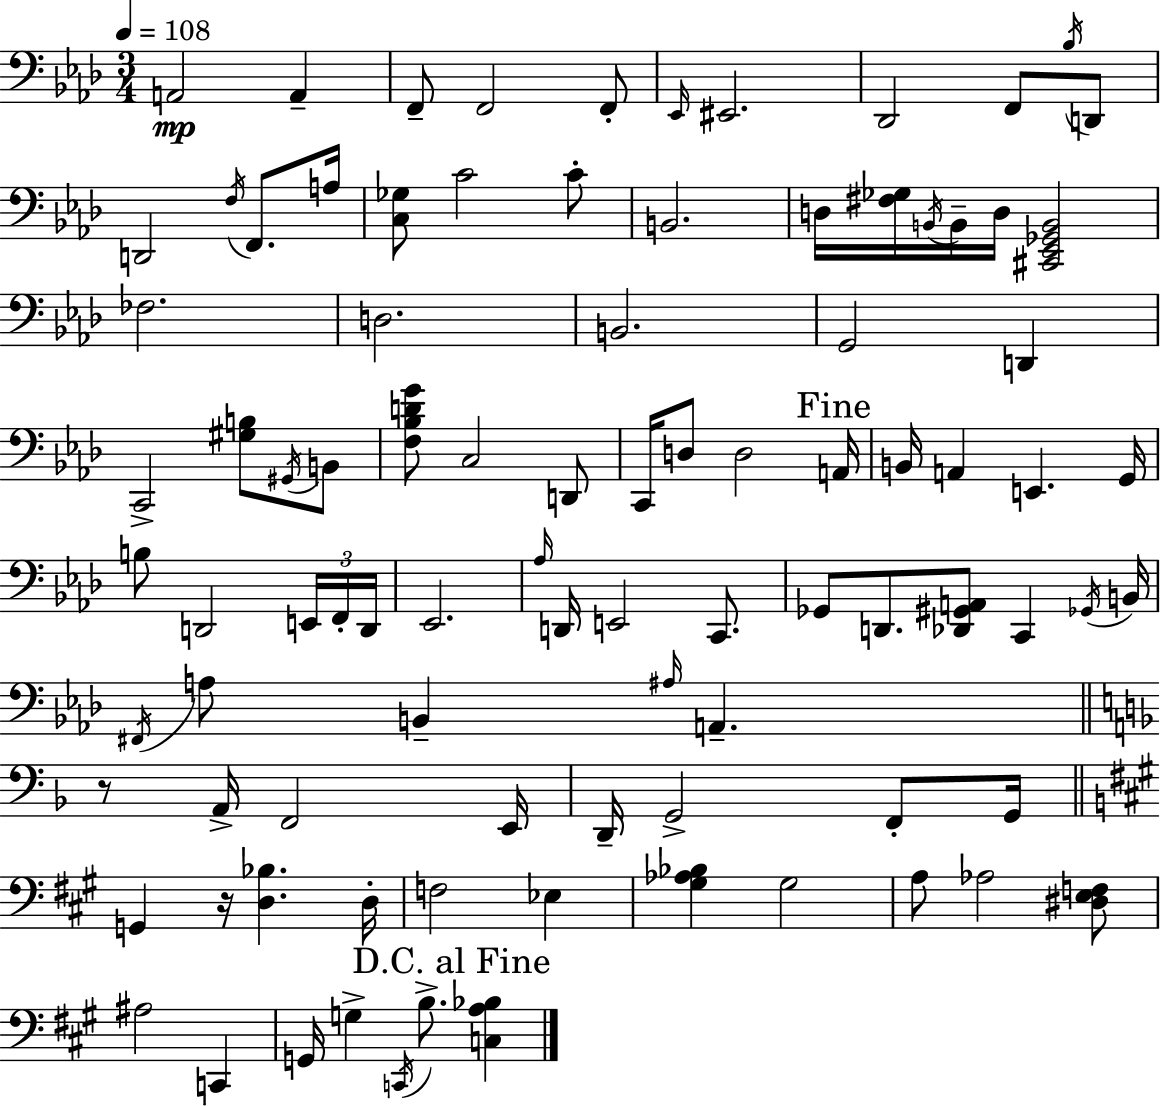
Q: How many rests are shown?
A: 2